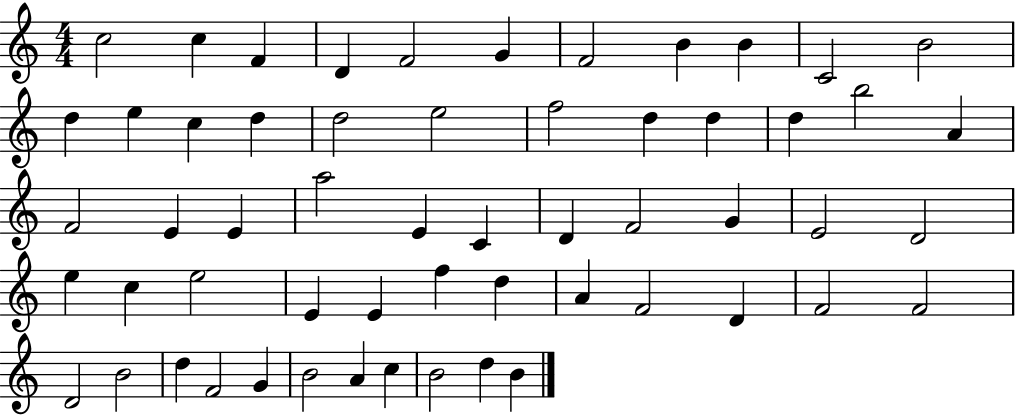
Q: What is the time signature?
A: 4/4